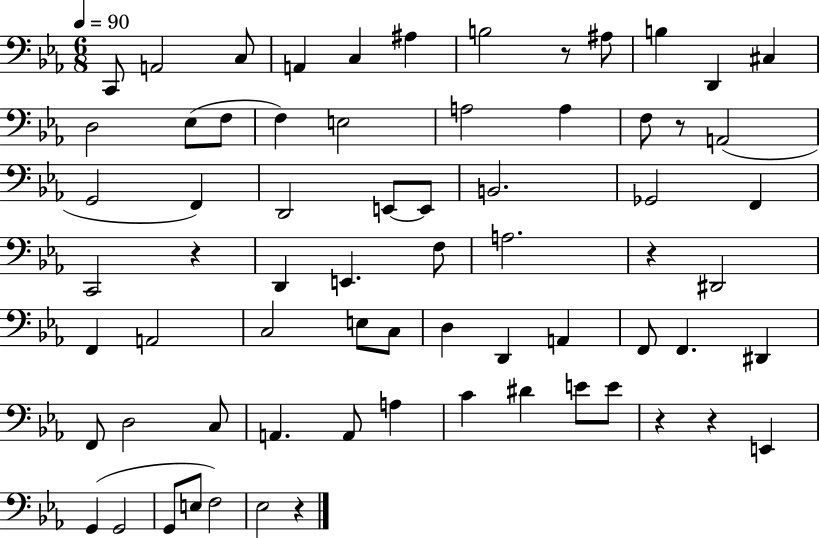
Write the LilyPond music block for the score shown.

{
  \clef bass
  \numericTimeSignature
  \time 6/8
  \key ees \major
  \tempo 4 = 90
  c,8 a,2 c8 | a,4 c4 ais4 | b2 r8 ais8 | b4 d,4 cis4 | \break d2 ees8( f8 | f4) e2 | a2 a4 | f8 r8 a,2( | \break g,2 f,4) | d,2 e,8~ e,8 | b,2. | ges,2 f,4 | \break c,2 r4 | d,4 e,4. f8 | a2. | r4 dis,2 | \break f,4 a,2 | c2 e8 c8 | d4 d,4 a,4 | f,8 f,4. dis,4 | \break f,8 d2 c8 | a,4. a,8 a4 | c'4 dis'4 e'8 e'8 | r4 r4 e,4 | \break g,4( g,2 | g,8 e8 f2) | ees2 r4 | \bar "|."
}